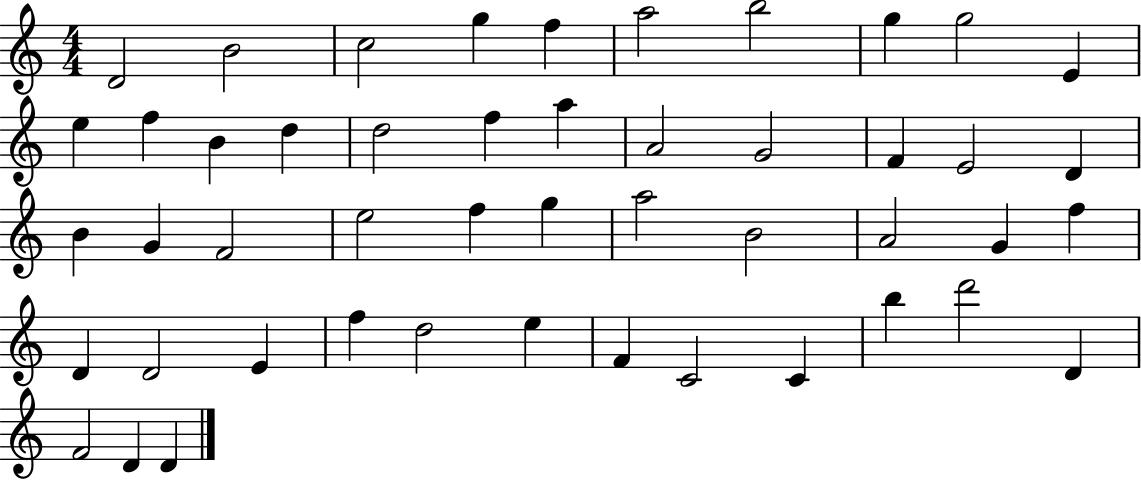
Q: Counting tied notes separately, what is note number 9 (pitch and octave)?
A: G5